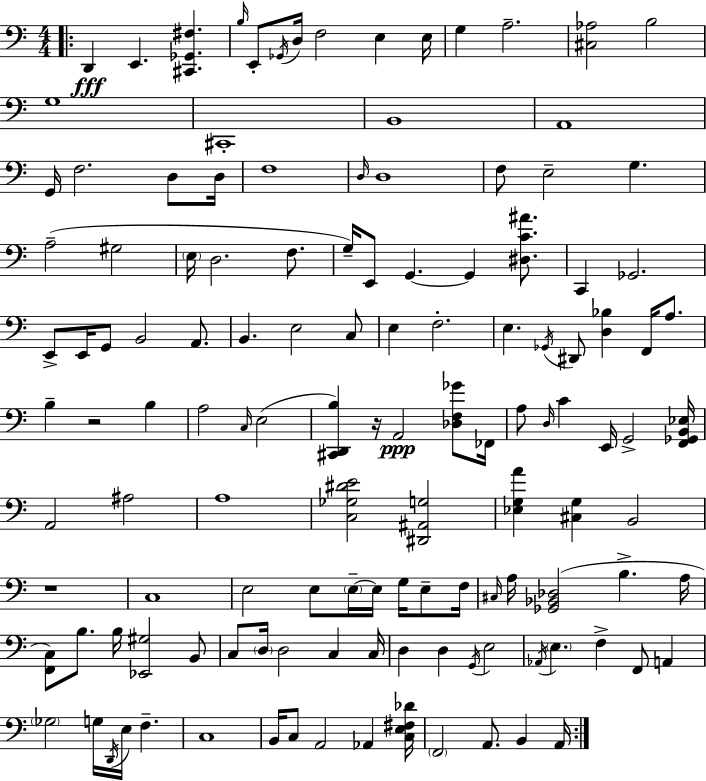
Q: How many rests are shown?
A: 3